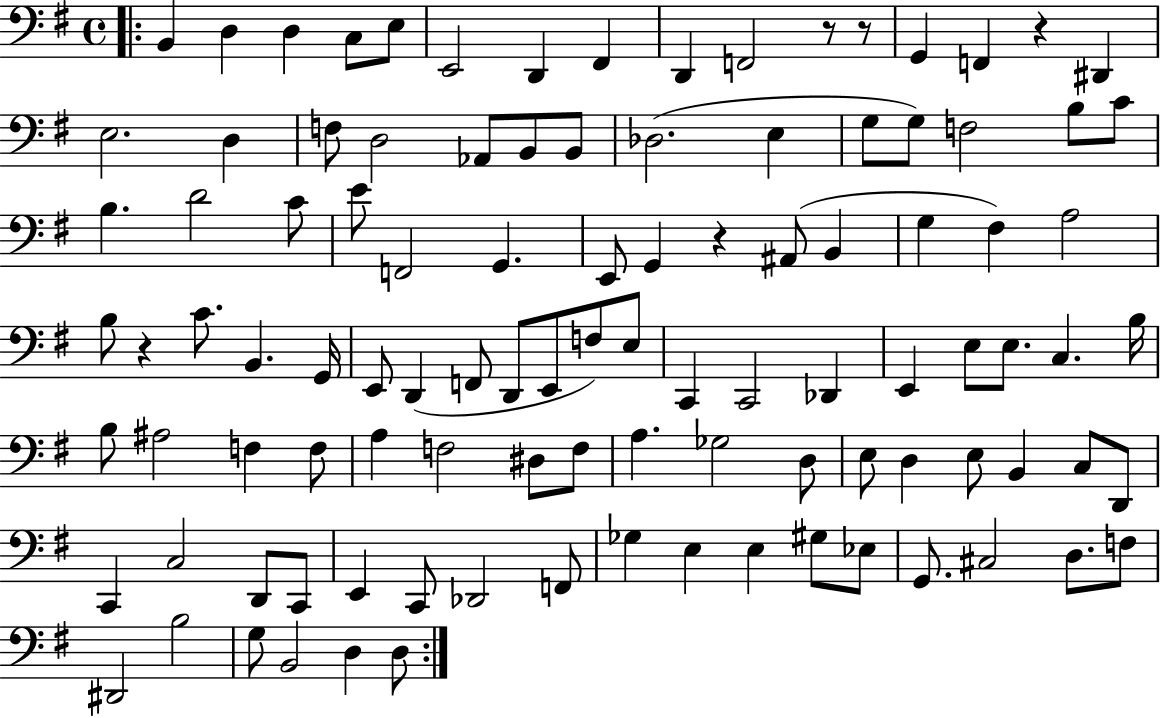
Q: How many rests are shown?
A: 5